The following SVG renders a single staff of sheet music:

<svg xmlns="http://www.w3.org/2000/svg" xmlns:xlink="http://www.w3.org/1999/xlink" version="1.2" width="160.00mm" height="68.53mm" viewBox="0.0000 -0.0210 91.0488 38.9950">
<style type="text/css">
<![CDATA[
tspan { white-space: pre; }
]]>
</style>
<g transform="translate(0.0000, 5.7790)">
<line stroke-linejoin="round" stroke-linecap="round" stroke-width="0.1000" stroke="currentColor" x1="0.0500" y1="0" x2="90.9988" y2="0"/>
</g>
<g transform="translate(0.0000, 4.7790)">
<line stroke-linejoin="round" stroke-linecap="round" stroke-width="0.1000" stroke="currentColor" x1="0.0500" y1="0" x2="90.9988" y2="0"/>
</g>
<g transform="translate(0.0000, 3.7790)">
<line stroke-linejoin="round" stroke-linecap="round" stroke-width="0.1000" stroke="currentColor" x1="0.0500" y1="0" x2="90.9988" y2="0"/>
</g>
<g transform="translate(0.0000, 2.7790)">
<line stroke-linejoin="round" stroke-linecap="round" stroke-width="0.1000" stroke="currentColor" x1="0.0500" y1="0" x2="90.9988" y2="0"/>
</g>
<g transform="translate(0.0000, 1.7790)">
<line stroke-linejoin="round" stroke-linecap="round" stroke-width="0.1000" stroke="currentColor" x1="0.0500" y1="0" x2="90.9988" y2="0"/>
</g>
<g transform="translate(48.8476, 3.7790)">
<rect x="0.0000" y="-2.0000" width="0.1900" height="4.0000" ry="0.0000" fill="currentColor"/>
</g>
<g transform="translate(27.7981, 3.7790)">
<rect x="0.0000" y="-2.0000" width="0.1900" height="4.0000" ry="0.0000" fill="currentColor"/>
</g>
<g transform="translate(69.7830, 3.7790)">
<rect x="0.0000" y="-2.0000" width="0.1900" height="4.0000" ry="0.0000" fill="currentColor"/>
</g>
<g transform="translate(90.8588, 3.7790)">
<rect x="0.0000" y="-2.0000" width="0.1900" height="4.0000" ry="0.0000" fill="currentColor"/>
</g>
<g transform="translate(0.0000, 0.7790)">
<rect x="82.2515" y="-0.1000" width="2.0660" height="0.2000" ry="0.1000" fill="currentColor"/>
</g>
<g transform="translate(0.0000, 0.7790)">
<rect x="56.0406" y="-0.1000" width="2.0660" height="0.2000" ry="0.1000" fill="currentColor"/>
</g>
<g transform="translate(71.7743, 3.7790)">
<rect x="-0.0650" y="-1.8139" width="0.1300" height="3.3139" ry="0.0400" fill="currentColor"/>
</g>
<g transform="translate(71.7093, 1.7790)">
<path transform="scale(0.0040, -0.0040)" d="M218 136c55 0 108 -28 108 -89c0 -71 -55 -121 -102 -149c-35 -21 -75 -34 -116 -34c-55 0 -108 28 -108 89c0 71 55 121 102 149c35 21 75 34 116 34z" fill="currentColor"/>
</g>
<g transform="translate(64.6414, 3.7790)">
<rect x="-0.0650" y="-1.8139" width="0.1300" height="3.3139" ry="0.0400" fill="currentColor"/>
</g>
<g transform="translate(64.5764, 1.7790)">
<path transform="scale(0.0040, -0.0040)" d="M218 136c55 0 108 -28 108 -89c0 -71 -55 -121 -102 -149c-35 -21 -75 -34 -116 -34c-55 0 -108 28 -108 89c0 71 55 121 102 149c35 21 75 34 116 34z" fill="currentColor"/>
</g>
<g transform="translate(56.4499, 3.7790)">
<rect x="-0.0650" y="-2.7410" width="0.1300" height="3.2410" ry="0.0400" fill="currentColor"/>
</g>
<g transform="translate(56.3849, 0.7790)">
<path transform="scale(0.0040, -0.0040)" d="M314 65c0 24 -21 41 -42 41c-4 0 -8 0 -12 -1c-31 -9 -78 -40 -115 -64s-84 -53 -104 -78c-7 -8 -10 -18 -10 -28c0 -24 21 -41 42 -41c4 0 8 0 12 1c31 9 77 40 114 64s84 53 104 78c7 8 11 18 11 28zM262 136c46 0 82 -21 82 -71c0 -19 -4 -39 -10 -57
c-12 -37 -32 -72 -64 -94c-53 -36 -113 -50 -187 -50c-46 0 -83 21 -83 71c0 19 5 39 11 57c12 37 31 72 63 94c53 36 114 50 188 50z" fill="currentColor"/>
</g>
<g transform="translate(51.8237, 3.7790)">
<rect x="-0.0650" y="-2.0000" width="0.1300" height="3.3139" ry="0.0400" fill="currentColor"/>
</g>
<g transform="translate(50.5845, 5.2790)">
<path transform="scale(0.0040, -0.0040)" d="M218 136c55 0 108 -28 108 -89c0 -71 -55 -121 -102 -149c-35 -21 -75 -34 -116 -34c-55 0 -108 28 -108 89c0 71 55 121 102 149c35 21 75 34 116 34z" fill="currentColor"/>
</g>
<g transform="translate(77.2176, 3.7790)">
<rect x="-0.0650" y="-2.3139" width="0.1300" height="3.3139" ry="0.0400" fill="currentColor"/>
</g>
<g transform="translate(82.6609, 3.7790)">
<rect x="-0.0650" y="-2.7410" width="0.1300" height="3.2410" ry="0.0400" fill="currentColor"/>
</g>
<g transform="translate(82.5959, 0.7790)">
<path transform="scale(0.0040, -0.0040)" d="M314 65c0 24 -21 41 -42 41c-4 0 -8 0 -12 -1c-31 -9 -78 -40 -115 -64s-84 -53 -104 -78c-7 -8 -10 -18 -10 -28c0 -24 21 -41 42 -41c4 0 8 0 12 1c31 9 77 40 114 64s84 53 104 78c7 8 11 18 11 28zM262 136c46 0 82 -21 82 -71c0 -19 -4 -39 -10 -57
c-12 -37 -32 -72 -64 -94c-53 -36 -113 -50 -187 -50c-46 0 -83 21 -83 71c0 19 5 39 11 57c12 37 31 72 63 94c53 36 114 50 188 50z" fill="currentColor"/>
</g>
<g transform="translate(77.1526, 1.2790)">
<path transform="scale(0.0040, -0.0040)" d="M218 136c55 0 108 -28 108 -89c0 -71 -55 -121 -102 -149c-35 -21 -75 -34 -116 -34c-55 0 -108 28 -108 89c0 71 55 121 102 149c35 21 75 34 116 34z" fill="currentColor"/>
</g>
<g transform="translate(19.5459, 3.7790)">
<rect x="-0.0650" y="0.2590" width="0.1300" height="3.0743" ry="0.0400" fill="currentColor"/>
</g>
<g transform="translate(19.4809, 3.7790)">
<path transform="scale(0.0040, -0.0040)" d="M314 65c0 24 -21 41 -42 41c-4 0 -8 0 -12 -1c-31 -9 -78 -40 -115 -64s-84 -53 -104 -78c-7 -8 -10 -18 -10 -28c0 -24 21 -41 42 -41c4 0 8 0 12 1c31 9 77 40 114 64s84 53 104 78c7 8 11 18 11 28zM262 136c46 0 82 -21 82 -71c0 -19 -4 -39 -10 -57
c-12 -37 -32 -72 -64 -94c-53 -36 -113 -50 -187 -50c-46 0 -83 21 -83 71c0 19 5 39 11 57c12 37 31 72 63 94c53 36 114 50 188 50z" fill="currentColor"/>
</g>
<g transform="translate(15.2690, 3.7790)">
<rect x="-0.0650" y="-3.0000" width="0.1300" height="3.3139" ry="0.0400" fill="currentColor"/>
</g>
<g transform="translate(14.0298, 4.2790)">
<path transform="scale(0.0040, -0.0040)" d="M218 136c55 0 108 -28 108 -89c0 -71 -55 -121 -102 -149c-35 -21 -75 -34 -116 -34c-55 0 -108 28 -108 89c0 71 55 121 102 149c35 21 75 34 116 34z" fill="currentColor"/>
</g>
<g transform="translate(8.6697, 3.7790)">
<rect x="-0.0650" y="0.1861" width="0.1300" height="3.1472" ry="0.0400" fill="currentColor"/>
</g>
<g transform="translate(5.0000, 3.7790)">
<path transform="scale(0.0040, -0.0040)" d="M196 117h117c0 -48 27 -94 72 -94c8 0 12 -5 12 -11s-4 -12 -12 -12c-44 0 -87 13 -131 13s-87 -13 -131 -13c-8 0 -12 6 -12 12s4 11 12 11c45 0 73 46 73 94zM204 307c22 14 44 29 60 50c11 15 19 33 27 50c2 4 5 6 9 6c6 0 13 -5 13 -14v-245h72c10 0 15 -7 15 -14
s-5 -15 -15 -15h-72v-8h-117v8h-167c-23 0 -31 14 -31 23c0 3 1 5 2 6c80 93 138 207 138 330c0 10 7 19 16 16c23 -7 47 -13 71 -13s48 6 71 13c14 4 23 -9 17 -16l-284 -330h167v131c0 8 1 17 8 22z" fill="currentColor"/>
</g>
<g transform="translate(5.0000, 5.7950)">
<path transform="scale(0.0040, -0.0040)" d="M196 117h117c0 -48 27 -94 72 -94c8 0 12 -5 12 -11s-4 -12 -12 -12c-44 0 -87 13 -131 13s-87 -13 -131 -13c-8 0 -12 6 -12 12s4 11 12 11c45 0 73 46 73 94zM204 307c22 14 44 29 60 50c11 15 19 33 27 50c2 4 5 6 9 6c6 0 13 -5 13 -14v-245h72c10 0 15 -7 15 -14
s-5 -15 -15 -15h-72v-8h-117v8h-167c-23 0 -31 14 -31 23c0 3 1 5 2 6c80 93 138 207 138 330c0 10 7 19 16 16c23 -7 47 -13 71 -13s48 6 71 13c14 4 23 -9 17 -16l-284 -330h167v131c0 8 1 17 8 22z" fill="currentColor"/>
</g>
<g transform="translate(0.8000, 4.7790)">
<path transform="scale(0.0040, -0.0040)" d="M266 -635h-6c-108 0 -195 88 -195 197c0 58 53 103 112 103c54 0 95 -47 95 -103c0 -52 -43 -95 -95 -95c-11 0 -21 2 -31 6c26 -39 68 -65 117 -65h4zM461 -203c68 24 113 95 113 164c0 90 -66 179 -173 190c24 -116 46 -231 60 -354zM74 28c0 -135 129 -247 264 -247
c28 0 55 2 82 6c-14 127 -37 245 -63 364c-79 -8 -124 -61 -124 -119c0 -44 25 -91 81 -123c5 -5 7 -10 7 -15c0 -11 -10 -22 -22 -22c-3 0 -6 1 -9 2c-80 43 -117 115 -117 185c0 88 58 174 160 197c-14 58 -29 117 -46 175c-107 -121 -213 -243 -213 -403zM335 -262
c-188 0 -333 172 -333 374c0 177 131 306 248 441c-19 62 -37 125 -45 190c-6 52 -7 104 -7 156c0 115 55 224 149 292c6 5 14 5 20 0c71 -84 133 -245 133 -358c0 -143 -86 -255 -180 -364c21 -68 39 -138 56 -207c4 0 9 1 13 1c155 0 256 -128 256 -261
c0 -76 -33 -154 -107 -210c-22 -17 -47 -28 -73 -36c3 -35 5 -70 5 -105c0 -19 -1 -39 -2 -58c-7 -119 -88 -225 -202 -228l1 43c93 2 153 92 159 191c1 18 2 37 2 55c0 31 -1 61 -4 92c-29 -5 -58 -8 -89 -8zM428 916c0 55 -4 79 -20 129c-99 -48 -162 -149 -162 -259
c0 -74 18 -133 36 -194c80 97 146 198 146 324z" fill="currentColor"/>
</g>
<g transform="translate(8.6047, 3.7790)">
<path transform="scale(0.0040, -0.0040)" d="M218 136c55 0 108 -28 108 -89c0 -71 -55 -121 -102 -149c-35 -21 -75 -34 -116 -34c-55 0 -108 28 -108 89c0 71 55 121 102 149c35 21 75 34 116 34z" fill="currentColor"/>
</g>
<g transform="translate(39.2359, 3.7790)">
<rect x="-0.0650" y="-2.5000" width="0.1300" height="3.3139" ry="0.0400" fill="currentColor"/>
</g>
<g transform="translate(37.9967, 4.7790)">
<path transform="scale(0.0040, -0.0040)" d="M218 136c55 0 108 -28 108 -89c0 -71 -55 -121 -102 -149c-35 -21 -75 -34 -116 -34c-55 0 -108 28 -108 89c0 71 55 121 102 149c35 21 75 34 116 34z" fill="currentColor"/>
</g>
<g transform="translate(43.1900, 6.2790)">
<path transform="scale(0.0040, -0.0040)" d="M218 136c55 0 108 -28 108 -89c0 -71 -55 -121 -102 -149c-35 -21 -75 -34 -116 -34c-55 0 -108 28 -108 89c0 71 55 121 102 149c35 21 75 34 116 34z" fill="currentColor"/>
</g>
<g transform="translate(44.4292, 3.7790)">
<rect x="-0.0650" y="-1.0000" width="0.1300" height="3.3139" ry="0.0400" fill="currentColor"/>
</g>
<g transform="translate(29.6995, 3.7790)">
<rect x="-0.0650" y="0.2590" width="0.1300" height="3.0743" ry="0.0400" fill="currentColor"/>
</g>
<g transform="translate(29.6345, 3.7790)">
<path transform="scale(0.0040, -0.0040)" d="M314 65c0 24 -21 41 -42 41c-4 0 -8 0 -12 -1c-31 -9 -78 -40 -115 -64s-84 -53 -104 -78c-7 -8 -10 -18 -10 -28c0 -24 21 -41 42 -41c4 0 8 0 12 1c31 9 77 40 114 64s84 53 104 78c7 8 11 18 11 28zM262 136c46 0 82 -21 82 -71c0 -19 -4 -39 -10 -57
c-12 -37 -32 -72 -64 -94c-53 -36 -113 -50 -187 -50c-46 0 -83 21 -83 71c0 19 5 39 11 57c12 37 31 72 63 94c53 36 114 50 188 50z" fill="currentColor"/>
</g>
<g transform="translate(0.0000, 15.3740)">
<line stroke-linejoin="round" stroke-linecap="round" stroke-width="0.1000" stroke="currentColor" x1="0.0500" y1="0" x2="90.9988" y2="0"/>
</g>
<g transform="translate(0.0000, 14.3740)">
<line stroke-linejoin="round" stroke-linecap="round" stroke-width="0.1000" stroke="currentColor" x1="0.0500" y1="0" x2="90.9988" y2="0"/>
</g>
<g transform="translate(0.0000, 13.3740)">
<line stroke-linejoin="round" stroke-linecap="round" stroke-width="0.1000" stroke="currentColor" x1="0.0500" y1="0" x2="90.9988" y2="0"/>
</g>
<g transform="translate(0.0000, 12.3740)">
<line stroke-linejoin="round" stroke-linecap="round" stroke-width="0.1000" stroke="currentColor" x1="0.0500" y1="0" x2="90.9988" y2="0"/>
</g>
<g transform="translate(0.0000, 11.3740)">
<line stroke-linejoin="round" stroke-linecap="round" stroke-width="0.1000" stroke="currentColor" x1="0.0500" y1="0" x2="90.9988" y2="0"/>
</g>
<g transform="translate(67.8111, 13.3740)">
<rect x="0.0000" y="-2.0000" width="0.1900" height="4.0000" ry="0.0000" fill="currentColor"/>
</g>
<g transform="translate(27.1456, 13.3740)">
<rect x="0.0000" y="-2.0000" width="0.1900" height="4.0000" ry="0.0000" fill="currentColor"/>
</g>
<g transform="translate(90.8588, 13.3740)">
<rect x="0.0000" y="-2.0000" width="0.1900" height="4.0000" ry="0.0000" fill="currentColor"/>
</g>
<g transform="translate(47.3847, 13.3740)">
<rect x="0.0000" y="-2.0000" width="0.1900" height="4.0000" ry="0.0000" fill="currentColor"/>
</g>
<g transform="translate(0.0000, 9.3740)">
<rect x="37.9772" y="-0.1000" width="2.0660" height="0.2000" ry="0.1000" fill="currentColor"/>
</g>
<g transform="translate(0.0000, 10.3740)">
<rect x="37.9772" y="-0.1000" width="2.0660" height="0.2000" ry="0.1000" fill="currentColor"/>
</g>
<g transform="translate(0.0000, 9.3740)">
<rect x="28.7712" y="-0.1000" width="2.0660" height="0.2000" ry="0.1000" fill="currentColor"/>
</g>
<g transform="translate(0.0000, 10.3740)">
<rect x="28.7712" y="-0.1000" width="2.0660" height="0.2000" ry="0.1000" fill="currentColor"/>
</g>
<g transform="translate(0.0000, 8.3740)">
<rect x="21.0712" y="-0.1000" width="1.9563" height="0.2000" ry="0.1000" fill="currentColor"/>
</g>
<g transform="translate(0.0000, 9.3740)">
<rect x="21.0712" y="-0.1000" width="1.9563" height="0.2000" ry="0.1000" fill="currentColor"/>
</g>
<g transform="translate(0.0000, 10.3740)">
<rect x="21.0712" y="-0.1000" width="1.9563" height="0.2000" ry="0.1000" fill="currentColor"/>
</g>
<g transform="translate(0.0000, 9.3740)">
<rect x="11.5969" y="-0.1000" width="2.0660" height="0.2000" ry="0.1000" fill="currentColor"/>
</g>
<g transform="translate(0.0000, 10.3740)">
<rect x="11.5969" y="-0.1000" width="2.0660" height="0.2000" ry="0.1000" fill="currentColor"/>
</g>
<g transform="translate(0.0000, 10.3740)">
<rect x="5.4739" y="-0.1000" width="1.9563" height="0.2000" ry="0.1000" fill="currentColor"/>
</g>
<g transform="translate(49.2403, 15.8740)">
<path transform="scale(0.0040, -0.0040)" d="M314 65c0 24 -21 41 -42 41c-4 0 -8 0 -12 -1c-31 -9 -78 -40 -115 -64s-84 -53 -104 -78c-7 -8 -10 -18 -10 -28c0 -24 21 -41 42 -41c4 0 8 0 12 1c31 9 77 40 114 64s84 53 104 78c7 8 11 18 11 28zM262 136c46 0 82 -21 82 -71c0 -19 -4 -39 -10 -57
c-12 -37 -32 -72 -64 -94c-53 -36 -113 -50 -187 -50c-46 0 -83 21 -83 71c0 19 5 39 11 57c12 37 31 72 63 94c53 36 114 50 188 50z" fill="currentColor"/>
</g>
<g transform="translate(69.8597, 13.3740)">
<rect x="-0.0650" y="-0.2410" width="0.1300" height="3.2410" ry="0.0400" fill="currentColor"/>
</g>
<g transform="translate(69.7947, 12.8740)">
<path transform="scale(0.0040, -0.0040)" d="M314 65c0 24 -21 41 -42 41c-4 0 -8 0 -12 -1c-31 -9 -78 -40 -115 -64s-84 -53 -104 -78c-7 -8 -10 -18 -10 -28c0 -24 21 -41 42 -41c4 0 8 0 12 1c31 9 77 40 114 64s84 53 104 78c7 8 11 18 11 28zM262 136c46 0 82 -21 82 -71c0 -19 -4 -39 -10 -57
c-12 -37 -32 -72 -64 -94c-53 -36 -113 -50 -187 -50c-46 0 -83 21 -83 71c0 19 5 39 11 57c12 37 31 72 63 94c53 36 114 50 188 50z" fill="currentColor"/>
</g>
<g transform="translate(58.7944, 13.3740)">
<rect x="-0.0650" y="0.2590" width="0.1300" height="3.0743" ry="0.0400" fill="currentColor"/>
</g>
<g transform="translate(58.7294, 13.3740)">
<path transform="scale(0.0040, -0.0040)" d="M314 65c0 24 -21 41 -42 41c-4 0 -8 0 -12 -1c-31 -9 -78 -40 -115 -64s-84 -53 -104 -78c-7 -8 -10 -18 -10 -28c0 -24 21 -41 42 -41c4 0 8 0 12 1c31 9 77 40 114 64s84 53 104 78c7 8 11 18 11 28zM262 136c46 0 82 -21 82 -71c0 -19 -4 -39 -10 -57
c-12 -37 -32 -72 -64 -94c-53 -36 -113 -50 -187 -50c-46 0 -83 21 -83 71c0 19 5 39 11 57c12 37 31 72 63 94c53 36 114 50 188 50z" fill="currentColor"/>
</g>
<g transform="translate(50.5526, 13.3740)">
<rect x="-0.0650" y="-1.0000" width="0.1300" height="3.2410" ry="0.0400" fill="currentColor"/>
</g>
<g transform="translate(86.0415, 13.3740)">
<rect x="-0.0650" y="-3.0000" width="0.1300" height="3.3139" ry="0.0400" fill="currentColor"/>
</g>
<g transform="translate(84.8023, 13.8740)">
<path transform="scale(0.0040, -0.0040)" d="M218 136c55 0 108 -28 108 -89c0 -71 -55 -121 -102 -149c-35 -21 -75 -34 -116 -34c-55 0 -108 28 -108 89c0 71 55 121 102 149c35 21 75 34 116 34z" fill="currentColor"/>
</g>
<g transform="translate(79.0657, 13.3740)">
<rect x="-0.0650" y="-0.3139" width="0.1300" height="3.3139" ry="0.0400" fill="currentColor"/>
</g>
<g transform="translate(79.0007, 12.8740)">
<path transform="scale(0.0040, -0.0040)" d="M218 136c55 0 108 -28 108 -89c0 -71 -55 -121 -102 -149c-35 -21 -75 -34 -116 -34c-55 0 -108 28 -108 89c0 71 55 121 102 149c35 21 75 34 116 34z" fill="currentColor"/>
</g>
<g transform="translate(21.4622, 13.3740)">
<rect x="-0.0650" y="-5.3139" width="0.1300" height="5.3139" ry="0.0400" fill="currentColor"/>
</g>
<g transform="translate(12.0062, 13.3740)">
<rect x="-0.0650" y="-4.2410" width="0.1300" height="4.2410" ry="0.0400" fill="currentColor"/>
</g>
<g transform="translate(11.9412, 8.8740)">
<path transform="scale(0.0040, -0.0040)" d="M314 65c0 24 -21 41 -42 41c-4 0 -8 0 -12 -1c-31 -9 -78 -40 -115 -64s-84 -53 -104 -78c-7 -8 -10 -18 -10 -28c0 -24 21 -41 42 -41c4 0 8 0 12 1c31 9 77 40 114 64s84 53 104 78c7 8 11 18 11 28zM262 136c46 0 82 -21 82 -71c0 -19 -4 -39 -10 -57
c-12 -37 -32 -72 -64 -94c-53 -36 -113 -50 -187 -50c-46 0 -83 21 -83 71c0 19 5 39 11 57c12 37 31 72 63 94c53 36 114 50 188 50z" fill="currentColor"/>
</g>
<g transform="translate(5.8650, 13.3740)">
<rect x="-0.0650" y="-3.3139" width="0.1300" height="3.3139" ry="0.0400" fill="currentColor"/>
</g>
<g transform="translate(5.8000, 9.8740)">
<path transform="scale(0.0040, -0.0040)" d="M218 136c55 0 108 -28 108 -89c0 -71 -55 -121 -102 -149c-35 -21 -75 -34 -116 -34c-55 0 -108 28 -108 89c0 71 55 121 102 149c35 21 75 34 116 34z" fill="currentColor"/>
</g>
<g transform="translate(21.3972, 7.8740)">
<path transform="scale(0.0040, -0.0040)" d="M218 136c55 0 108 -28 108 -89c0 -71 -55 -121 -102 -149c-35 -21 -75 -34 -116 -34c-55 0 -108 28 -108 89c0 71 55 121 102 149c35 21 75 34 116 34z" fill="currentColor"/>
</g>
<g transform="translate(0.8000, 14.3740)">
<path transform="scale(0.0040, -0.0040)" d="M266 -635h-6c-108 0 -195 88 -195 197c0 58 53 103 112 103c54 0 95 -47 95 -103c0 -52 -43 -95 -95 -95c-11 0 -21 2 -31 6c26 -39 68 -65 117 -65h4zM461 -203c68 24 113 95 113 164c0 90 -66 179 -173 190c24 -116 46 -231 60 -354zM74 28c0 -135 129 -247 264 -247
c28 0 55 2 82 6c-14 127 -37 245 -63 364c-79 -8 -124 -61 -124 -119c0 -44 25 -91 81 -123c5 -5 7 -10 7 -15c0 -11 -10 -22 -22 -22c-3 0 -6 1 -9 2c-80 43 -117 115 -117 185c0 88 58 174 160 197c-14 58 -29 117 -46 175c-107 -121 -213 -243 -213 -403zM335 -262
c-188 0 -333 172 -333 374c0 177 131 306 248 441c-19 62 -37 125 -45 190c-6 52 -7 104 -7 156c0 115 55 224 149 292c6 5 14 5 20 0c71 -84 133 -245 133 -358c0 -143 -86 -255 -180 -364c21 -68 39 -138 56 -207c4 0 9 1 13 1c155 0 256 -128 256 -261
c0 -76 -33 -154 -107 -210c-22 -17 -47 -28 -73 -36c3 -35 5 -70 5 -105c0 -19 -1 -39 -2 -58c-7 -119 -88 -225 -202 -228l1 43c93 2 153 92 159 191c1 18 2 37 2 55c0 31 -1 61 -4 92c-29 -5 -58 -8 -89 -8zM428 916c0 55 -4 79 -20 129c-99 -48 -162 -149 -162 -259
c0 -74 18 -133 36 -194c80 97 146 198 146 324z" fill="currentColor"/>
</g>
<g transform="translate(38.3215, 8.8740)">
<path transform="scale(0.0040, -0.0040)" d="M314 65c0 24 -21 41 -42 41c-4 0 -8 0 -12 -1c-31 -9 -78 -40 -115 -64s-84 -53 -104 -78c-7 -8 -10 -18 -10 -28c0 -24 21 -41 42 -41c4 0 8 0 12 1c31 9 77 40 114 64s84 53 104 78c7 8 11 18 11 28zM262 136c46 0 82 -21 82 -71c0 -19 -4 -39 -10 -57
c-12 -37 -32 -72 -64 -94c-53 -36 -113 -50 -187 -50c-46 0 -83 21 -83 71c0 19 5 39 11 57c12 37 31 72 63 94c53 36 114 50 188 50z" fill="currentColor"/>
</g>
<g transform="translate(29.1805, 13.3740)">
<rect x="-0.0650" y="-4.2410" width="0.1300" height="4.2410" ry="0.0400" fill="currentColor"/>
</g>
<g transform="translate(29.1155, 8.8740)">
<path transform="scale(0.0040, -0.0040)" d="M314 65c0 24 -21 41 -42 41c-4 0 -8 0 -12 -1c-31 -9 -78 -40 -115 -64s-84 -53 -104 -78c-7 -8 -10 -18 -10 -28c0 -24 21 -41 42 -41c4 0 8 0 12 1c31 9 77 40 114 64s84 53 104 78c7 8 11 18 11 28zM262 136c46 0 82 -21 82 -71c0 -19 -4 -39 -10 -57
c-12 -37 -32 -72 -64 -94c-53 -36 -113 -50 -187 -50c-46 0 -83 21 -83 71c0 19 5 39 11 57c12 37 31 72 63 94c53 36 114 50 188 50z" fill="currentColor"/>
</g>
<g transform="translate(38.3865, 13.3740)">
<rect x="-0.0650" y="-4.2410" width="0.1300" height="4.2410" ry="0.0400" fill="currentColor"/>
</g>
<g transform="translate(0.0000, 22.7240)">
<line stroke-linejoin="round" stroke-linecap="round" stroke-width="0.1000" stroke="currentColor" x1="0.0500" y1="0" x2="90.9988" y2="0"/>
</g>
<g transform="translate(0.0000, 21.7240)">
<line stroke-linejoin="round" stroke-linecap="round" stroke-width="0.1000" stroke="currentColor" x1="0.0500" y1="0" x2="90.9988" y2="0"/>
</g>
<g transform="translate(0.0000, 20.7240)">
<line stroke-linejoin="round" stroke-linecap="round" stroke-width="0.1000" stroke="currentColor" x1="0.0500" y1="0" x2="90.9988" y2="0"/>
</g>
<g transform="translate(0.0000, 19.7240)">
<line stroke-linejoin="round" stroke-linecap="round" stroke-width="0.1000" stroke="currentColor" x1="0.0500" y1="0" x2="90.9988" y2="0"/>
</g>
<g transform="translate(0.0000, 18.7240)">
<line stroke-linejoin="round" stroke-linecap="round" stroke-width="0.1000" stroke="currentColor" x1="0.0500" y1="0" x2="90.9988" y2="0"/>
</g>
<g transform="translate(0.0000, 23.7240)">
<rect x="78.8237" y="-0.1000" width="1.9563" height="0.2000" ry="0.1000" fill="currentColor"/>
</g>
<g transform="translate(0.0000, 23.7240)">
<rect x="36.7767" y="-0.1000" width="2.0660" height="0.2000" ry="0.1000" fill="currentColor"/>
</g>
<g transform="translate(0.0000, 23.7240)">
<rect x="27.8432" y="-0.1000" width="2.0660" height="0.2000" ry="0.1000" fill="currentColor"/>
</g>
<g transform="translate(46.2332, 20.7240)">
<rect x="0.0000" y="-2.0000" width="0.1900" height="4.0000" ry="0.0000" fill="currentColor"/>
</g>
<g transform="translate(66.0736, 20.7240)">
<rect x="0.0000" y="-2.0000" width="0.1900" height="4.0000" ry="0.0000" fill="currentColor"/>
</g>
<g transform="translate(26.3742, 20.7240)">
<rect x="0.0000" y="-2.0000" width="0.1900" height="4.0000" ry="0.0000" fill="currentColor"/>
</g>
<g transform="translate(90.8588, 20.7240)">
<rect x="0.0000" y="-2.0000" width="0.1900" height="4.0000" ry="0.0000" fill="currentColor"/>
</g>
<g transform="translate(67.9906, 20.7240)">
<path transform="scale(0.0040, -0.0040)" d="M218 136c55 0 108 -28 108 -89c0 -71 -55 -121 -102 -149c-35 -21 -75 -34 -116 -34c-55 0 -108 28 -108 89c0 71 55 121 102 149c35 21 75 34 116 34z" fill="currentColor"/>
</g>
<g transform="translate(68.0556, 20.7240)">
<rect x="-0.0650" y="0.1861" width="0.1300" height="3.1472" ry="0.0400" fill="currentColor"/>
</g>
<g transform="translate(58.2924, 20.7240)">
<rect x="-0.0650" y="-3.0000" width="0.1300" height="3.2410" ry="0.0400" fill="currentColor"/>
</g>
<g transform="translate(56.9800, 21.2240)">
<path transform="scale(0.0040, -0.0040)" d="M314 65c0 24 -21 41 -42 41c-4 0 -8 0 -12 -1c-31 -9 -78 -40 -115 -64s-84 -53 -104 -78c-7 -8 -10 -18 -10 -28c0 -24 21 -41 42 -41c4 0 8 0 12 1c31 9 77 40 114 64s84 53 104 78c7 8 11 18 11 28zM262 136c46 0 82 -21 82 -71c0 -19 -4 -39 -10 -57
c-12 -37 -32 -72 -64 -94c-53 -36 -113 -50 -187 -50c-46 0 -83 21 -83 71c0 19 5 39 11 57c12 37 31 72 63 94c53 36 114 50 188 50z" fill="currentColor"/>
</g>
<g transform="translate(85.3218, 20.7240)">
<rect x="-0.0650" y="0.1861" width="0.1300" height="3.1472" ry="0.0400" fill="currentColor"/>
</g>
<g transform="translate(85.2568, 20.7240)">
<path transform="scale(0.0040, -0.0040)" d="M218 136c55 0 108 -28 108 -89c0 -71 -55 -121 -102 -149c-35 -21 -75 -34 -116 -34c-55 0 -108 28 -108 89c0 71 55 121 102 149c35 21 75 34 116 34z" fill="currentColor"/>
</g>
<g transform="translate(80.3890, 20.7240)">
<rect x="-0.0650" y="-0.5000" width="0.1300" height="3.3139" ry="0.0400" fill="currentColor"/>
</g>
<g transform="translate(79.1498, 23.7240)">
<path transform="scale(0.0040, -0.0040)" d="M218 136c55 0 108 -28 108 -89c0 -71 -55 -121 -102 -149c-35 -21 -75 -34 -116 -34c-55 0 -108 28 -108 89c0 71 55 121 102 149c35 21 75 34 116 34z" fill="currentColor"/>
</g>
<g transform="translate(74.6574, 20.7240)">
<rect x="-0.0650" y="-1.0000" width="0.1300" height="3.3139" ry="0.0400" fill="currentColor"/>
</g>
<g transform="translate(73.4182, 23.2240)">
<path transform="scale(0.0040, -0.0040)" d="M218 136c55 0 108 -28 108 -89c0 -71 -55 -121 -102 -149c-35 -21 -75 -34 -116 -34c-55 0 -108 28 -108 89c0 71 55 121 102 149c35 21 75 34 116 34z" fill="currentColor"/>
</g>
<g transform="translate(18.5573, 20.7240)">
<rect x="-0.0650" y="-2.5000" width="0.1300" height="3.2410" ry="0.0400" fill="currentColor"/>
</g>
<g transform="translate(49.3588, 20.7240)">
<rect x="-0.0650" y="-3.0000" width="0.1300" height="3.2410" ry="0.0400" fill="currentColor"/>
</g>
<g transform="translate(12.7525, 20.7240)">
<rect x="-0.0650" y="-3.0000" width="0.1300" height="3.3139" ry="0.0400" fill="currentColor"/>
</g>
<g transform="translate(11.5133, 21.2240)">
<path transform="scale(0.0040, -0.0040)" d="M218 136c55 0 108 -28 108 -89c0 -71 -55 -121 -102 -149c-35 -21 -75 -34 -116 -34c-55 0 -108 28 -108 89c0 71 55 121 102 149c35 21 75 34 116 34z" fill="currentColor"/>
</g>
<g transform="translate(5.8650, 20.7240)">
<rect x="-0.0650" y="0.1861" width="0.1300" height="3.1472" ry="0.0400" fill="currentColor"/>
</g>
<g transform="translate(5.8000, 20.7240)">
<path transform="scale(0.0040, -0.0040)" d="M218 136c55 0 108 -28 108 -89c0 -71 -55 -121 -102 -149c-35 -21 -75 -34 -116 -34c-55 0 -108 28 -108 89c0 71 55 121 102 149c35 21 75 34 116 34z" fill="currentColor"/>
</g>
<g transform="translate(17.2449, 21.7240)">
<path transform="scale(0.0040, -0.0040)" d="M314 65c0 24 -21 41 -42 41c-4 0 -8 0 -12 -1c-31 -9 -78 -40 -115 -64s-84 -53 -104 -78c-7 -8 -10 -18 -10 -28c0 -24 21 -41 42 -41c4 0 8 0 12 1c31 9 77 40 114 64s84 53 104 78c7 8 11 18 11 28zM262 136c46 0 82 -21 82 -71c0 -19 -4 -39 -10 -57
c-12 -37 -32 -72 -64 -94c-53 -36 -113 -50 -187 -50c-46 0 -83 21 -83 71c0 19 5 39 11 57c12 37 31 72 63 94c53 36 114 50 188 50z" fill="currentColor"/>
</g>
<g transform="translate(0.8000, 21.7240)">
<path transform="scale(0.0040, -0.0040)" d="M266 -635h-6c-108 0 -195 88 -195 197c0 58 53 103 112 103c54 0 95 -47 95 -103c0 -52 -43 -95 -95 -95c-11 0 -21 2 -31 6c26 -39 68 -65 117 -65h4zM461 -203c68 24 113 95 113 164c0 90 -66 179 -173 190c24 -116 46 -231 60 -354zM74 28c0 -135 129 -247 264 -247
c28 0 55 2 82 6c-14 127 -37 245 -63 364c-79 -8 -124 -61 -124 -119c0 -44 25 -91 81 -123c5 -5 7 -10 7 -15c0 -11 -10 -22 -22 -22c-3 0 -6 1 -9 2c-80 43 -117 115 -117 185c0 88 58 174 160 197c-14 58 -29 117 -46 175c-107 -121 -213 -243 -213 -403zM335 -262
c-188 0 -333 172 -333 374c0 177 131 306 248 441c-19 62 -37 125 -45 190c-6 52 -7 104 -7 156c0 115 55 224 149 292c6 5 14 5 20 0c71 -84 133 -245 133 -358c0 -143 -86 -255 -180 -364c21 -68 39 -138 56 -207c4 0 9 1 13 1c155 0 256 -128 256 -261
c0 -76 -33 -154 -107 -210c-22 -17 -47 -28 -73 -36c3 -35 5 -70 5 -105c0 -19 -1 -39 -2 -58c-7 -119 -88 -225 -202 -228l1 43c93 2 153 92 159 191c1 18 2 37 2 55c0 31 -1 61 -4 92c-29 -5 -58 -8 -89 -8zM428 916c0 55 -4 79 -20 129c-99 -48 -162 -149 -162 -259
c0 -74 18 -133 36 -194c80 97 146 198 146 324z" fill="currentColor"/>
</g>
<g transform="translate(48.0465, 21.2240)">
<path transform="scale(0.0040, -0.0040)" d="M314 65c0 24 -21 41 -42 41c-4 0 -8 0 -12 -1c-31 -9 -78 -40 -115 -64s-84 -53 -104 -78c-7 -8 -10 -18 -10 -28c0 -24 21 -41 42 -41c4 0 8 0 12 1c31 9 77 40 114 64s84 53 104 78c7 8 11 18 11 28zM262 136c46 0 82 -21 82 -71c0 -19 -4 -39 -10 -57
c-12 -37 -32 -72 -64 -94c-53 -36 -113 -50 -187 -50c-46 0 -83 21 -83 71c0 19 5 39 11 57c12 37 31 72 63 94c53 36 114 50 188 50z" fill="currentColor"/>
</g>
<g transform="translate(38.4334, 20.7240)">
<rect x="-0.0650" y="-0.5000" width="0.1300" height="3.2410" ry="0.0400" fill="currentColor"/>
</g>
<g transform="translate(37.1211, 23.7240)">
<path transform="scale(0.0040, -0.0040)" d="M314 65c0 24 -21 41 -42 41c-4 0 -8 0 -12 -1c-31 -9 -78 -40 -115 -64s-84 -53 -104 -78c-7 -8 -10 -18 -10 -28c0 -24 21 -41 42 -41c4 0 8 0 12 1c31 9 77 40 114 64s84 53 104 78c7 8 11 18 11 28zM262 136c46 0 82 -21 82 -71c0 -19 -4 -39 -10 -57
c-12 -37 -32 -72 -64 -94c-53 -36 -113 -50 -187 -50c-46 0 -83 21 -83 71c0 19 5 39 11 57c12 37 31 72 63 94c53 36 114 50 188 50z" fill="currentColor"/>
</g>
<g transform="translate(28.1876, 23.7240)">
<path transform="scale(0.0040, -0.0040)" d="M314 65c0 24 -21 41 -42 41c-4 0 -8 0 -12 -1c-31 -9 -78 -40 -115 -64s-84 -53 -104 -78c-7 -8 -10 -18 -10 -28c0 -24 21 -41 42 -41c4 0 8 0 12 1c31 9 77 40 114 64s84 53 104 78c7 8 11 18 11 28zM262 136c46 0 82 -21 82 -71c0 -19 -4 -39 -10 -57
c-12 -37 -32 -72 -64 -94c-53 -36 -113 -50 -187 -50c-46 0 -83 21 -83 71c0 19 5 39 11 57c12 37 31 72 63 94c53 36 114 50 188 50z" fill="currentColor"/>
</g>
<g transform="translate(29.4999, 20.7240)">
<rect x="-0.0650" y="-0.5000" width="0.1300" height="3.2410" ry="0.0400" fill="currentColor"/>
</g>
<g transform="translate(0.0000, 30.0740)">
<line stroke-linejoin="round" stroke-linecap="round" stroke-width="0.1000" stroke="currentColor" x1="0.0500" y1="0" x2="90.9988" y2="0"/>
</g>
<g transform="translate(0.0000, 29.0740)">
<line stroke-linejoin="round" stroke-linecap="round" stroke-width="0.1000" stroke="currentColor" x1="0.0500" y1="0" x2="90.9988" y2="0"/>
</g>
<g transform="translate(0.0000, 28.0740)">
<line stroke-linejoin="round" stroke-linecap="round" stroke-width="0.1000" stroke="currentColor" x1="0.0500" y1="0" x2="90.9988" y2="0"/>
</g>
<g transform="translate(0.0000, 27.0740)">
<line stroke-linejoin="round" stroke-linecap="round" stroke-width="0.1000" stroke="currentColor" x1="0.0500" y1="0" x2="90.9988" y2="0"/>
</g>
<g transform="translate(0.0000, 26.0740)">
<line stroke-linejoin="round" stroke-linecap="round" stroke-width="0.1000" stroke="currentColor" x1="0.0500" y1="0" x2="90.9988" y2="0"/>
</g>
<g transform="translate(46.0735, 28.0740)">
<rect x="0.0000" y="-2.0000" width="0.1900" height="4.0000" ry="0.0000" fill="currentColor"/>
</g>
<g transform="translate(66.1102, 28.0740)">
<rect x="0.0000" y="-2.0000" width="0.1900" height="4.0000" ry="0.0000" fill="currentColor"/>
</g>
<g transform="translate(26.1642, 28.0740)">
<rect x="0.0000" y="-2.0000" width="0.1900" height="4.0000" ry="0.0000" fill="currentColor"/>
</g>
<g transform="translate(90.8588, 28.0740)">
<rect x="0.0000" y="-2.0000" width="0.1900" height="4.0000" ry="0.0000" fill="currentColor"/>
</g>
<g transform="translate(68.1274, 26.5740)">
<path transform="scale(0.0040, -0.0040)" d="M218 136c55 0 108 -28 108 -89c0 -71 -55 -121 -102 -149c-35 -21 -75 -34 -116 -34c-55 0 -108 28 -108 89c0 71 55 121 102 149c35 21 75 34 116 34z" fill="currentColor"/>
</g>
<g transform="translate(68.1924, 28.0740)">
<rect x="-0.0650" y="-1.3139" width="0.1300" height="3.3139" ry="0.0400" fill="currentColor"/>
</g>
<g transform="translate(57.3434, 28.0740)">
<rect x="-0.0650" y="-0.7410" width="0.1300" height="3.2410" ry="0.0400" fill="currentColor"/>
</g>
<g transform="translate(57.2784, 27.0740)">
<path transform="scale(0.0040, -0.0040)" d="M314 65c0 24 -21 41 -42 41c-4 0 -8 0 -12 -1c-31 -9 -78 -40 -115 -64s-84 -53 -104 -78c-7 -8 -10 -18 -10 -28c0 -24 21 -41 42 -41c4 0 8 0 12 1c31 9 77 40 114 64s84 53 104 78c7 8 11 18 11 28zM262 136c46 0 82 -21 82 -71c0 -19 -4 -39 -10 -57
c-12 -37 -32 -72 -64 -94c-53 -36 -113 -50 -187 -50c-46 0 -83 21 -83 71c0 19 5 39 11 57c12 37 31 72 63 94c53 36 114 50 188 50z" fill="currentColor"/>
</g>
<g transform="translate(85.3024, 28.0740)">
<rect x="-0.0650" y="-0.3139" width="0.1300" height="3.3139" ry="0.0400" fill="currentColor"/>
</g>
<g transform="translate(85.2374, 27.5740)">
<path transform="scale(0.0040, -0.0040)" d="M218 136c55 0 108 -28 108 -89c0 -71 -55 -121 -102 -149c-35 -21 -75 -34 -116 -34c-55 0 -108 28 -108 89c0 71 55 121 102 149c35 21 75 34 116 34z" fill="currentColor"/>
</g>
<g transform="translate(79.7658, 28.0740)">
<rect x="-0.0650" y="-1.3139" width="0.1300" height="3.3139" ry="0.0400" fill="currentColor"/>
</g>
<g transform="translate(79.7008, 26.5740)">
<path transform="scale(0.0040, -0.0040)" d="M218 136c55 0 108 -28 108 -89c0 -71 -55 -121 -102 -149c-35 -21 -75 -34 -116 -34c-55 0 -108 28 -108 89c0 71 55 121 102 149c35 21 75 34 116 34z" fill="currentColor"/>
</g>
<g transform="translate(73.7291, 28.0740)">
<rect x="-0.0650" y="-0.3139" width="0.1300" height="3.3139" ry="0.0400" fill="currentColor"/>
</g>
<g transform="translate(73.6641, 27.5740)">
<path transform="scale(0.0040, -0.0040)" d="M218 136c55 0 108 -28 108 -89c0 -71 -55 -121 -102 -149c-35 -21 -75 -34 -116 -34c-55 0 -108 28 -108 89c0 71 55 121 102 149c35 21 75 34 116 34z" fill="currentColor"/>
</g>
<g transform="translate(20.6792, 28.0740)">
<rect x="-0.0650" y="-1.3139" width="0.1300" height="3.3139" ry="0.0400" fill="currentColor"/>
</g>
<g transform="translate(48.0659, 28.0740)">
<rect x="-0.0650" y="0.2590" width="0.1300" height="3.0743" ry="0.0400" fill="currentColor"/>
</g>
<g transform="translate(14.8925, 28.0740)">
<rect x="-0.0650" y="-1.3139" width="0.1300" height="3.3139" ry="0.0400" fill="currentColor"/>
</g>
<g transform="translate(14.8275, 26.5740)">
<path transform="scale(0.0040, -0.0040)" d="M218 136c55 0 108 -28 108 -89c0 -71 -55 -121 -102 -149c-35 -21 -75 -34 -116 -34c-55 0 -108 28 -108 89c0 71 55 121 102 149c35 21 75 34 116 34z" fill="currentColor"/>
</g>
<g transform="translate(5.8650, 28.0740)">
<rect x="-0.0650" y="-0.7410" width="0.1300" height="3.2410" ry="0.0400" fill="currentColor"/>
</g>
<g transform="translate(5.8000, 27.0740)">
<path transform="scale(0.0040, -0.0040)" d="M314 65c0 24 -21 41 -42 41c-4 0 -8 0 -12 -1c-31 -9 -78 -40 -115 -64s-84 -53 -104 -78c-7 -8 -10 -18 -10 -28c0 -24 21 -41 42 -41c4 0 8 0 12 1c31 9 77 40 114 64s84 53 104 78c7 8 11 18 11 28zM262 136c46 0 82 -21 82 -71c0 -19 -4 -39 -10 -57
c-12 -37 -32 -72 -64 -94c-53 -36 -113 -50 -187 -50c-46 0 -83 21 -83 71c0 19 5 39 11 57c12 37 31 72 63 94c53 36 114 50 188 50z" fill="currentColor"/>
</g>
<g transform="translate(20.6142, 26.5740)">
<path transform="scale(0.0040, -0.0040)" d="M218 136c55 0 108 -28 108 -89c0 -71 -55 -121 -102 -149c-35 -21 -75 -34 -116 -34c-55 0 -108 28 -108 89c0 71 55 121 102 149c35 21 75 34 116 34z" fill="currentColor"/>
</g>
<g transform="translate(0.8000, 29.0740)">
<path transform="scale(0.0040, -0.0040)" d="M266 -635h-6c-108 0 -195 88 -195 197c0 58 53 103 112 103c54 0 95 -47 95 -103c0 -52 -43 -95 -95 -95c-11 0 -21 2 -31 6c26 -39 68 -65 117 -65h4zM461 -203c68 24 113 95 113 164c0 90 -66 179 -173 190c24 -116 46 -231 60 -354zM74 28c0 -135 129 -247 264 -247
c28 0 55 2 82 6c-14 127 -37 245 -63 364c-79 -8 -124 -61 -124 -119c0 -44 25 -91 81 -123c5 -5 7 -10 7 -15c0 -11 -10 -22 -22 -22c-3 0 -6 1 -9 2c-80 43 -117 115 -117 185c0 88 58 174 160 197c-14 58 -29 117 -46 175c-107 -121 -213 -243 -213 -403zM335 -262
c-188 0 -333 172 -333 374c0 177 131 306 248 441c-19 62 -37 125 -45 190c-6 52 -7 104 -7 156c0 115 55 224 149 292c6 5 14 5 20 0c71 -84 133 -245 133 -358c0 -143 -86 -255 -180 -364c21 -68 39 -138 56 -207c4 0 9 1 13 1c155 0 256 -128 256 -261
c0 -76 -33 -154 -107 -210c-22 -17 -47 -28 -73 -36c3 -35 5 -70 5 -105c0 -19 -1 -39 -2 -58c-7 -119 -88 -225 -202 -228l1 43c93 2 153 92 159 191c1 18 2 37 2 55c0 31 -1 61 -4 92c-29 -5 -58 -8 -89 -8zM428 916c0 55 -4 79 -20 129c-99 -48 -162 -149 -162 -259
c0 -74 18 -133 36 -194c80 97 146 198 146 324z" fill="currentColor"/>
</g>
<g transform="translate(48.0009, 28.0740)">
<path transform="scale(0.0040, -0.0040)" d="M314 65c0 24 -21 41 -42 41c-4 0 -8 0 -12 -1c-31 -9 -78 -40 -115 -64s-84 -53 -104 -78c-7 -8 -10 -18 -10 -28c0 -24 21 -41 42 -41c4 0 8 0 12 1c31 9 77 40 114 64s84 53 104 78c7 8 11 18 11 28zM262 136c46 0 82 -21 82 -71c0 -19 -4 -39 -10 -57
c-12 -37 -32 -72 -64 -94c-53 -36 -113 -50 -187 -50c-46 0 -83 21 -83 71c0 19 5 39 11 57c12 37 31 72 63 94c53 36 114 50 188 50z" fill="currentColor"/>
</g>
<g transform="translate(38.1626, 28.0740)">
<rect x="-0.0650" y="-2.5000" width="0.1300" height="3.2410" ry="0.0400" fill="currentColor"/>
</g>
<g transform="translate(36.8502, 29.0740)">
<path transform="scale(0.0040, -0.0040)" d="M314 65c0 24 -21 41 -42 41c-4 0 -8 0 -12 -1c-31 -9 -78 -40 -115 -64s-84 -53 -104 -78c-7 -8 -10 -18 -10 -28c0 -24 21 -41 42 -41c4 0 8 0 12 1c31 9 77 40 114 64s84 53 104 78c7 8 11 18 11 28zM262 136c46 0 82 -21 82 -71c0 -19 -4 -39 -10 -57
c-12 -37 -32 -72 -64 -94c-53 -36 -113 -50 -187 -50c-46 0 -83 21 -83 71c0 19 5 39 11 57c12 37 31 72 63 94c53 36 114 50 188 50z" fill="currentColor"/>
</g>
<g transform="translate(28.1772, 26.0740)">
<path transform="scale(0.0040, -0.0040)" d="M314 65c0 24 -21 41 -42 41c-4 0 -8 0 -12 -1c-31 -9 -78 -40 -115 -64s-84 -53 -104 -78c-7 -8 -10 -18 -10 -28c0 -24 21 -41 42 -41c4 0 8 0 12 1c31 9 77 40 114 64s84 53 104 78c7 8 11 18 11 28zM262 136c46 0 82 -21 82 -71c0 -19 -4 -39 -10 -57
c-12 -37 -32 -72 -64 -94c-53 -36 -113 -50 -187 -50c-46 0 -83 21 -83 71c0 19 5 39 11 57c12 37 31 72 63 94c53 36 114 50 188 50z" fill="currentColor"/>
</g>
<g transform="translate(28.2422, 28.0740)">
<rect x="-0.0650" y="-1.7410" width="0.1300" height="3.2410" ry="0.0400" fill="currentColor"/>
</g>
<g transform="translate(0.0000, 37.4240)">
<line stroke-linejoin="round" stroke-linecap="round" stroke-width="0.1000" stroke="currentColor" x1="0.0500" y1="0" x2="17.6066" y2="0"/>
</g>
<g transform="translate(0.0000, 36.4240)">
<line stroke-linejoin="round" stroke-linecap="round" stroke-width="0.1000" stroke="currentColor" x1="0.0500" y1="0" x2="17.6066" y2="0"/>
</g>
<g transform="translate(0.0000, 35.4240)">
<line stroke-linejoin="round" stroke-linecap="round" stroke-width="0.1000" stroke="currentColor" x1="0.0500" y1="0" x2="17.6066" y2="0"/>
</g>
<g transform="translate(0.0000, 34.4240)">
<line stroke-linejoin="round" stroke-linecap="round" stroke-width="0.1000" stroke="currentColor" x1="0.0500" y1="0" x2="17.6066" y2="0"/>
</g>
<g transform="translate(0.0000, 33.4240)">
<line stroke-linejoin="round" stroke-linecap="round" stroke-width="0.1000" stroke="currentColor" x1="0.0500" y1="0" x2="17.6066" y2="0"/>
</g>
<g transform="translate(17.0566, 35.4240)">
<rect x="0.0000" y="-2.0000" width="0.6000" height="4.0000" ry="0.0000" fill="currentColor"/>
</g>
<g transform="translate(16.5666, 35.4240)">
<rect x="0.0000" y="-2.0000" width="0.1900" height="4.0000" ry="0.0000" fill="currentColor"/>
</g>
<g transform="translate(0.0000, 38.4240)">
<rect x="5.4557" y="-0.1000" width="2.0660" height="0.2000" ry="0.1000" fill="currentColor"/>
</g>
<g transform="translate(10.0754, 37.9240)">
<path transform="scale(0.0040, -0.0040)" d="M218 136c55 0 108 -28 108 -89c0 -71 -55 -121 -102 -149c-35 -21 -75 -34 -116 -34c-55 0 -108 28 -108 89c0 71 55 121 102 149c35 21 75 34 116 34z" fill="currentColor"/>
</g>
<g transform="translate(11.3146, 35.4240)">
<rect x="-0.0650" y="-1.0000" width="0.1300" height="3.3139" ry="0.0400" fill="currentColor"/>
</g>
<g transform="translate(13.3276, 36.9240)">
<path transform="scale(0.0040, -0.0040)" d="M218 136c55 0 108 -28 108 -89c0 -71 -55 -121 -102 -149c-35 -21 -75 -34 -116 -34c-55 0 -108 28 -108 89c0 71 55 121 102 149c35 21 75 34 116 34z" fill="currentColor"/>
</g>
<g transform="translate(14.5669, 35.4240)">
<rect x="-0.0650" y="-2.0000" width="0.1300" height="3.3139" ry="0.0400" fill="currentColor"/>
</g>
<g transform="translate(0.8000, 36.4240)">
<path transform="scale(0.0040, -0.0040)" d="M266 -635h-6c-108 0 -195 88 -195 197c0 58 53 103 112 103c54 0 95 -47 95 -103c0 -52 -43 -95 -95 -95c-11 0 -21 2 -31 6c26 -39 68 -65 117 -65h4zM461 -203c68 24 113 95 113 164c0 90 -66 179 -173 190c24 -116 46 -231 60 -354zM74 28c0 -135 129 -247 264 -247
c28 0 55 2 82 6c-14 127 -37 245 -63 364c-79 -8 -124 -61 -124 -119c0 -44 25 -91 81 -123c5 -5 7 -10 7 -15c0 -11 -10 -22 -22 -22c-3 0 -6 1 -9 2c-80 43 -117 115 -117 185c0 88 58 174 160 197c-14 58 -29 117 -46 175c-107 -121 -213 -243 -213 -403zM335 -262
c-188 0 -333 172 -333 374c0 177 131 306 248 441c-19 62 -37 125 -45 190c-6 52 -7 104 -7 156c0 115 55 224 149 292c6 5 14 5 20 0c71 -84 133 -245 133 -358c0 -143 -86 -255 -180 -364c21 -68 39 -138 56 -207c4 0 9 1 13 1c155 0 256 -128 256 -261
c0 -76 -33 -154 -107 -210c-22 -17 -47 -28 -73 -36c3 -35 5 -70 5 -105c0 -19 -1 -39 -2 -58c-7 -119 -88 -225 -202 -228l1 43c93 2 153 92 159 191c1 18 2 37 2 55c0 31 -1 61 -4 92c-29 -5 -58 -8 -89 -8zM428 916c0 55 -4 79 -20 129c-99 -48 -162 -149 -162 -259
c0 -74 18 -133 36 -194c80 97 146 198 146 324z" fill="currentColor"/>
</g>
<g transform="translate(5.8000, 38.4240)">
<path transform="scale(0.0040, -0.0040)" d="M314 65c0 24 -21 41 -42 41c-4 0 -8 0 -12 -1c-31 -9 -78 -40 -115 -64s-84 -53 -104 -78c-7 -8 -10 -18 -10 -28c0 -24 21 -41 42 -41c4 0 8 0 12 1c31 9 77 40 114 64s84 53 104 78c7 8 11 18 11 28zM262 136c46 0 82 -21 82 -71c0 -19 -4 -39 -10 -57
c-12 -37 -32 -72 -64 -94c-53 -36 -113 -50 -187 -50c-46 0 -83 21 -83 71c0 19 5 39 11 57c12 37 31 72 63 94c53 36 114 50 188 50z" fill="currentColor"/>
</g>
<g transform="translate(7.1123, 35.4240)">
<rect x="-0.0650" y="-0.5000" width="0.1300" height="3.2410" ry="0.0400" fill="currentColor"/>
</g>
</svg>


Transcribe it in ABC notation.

X:1
T:
M:4/4
L:1/8
K:C
B2 A2 B4 | B4 G2 D2 | F2 a4 f2 | f2 g2 a4 |
b2 d'4 f'2 | d'4 d'4 | D4 B4 | c4 c2 A2 |
B2 A2 G4 | C4 C4 | A4 A4 | B2 D2 C2 B2 |
d4 e2 e2 | f4 G4 | B4 d4 | e2 c2 e2 c2 |
C4 D2 F2 |]